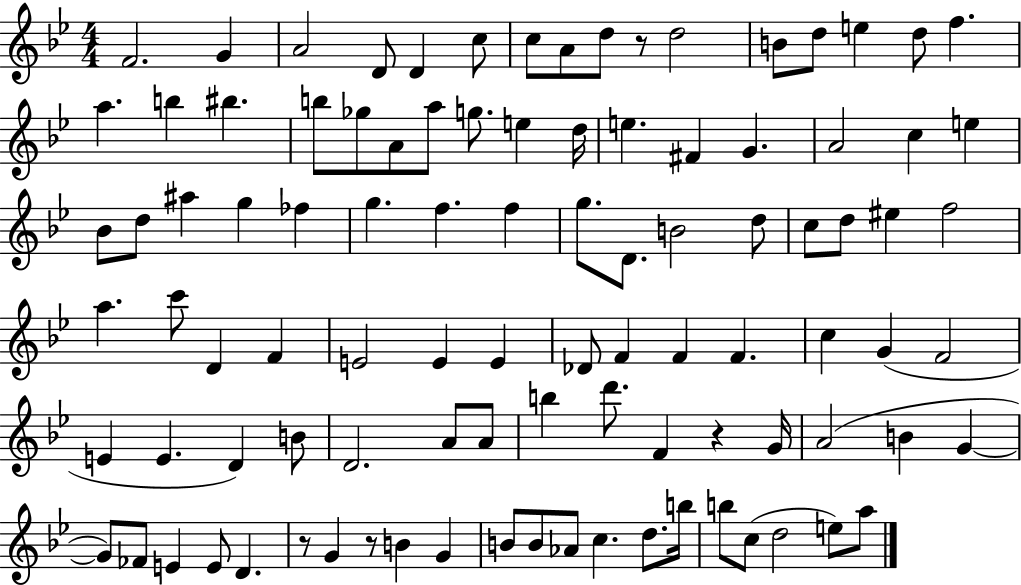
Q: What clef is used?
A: treble